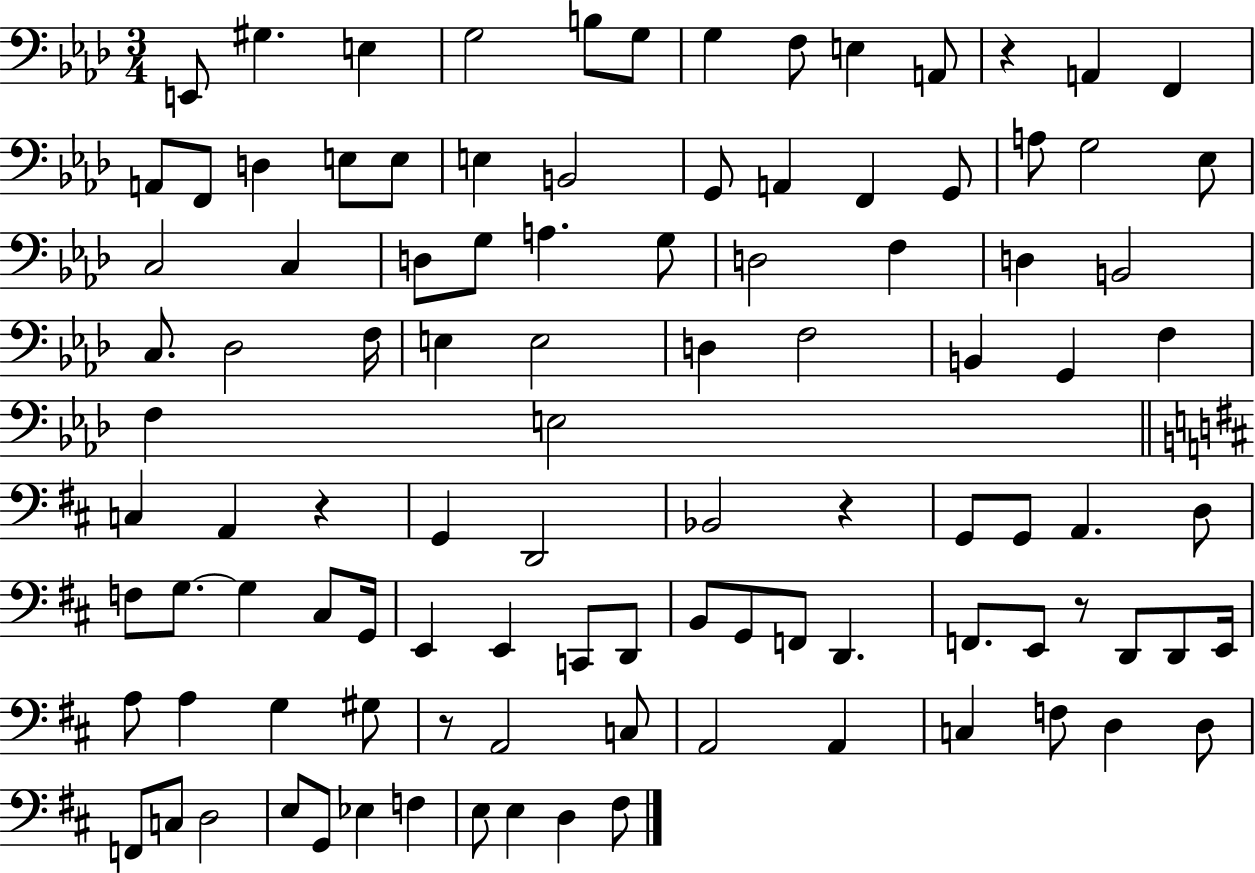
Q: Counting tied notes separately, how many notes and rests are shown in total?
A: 103